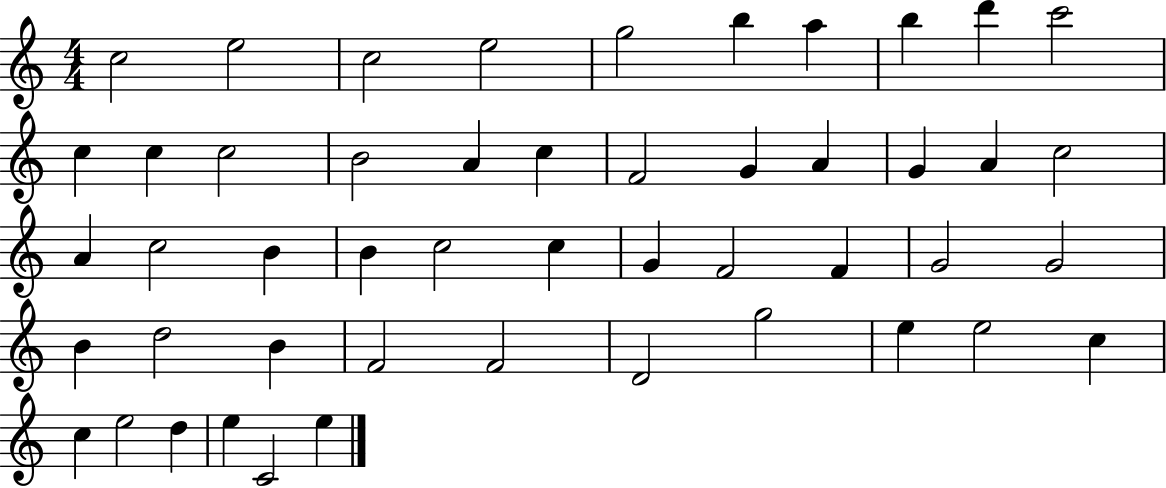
X:1
T:
M:4/4
L:1/8
K:C
c4 e4 | c4 e4 | g4 b2 a2 | b2 d'2 c'4 |
c2 c2 c4 | B4 A2 c2 | F4 G2 A2 | G2 A2 c4 |
A2 c4 B2 | B2 c4 c2 | G2 F4 F2 | G4 G4 |
B2 d4 B2 | F4 F4 | D4 g4 | e2 e4 c2 |
c2 e4 d2 | e2 C4 e2 |]